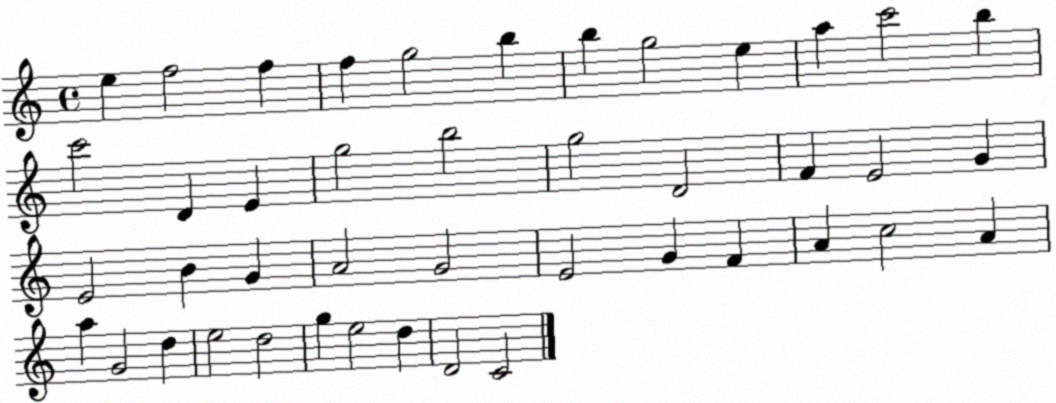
X:1
T:
M:C
L:1/8
K:C
e2 f4 f2 | f2 g4 b2 | b2 g4 e2 | a2 c'4 b2 |
c'4 D2 E2 | g4 b4 | g4 D4 | F2 E4 G2 |
E4 B2 G2 | A4 G4 | E4 G2 F2 | A2 c4 A2 |
a2 G4 d2 | e4 d4 | g2 e4 d2 | D4 C4 |]